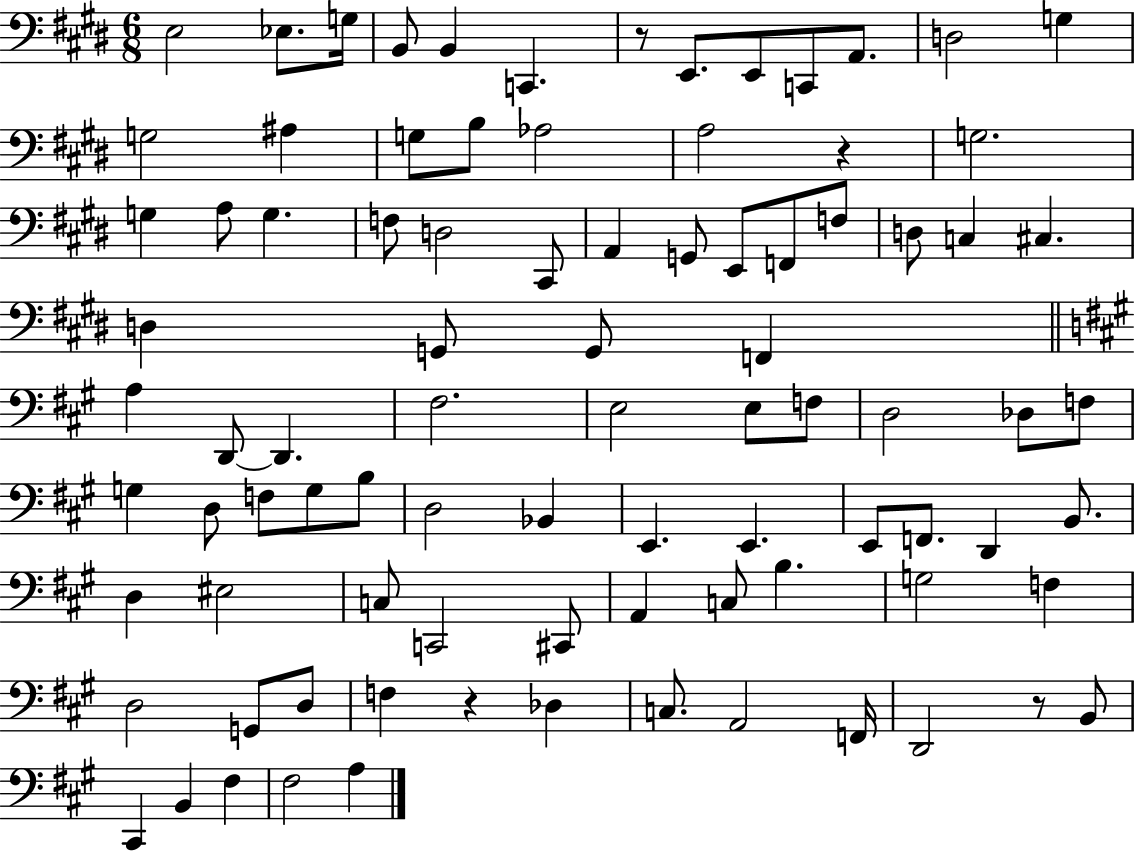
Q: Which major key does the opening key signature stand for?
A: E major